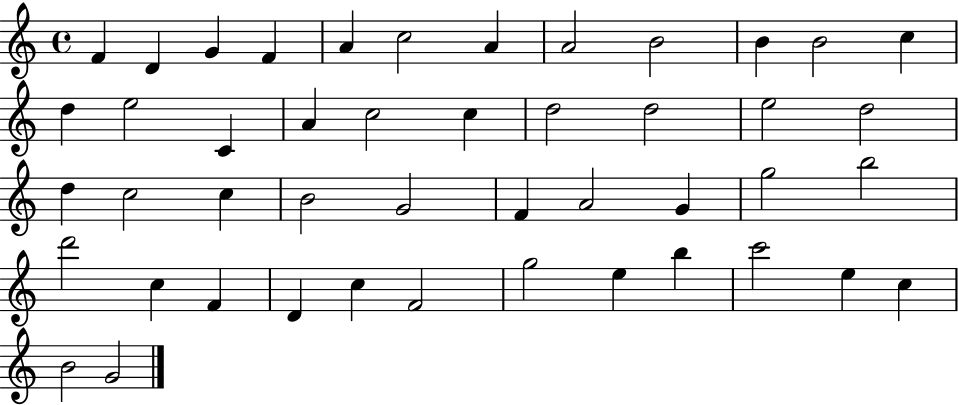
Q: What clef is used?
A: treble